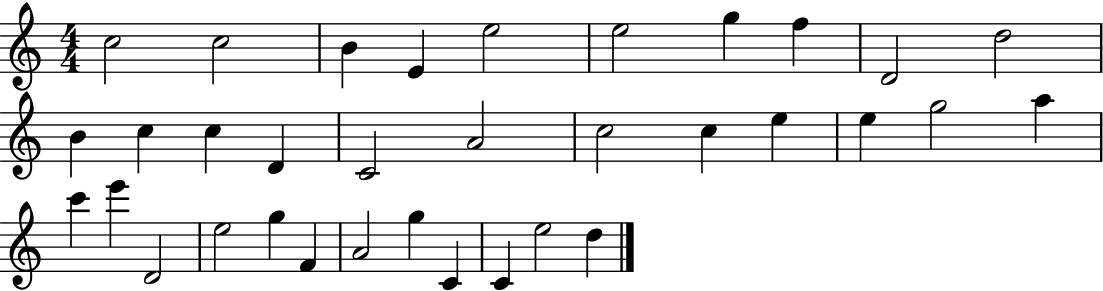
C5/h C5/h B4/q E4/q E5/h E5/h G5/q F5/q D4/h D5/h B4/q C5/q C5/q D4/q C4/h A4/h C5/h C5/q E5/q E5/q G5/h A5/q C6/q E6/q D4/h E5/h G5/q F4/q A4/h G5/q C4/q C4/q E5/h D5/q